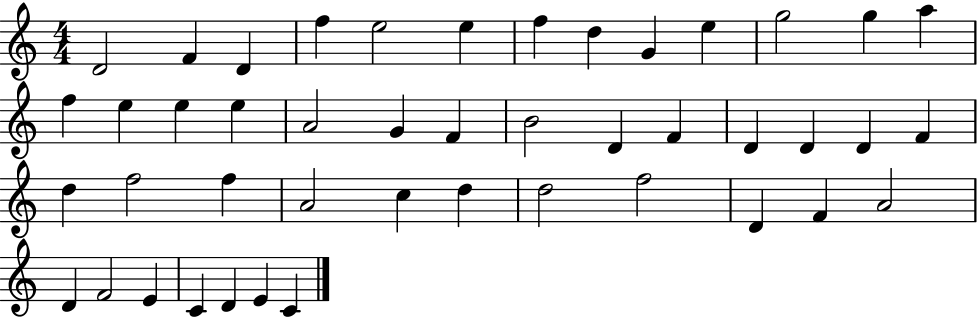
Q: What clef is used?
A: treble